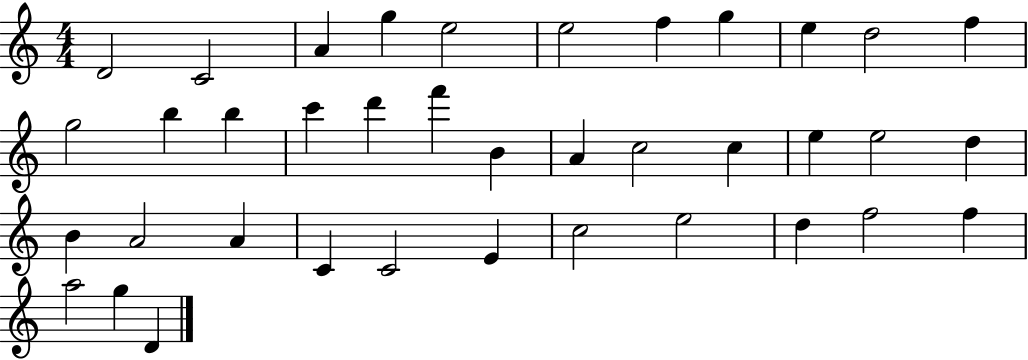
X:1
T:
M:4/4
L:1/8
K:C
D4 C4 | A2 g2 e4 | e4 f2 g2 | e2 d4 f2 |
g4 b2 b2 | c'2 d'2 f'2 B2 | A2 c4 c2 | e2 e4 d2 |
B2 A4 A2 | C2 C4 E2 | c4 e4 | d2 f4 f2 |
a4 g2 D2 |]